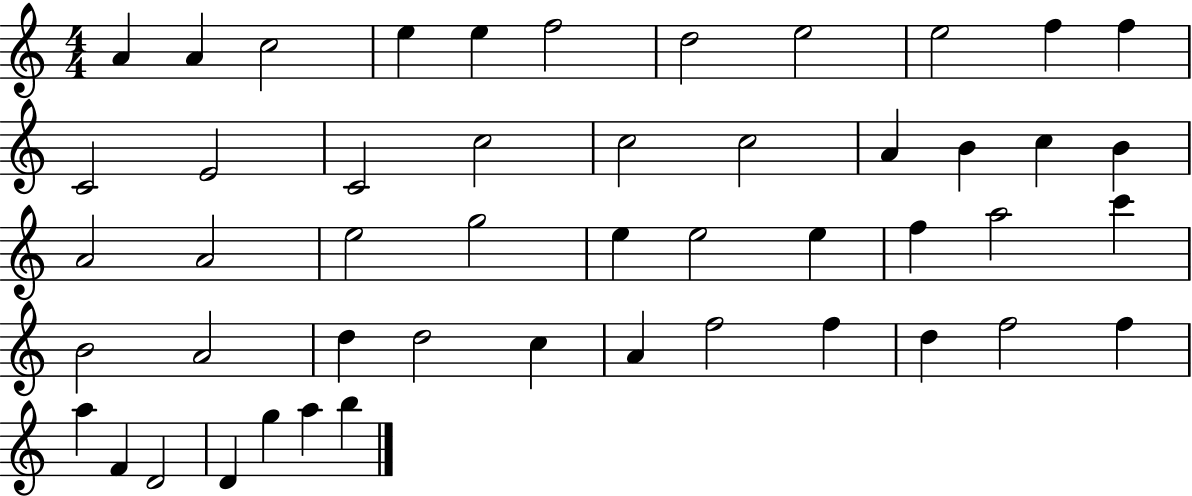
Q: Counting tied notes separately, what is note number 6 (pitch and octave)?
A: F5